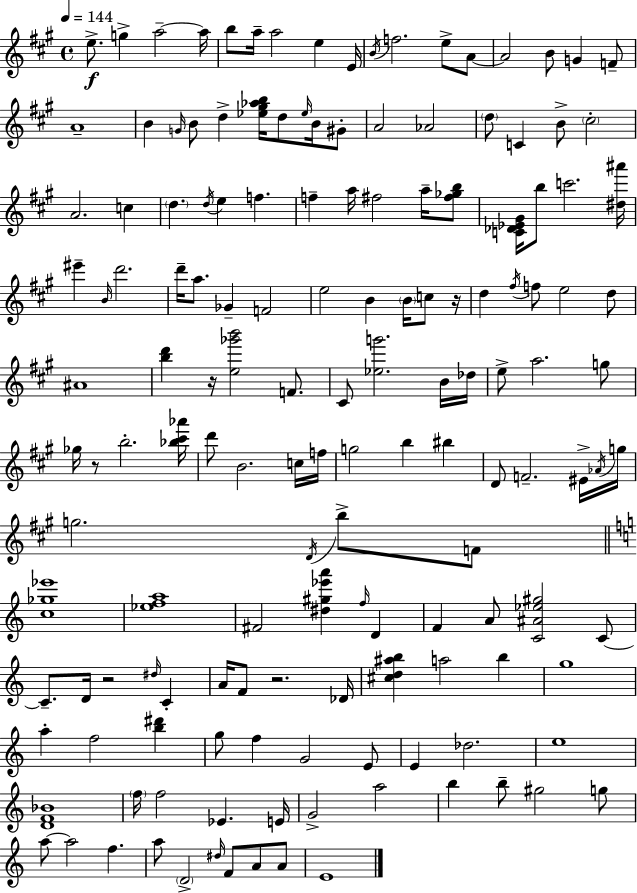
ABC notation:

X:1
T:
M:C
L:1/8
Q:1/4=144
K:A
!f!!accent!e3/2 !accent!=g2 !tenuto!a4- a/2 | b !tenuto!a/2 a4 e2 E/2 | {/B/2} =f6 !accent!e A- | A4 B =G2 !tenuto!=F |
!tenuto!A8 | B2 {=G/2} B !accent!d2 [_e^g_ab]/2 d {_e/2} B/2 .^G | A4 _A4 | d =C2 !accent!B .^c4 |
A6 =c2 | d3 {/d/2} e2 =f3 | !tenuto!=f2 a/2 ^f4 !tenuto!a/2 [^f_gb] | [=C_D_EG]/2 b =c'6 [^d^a']/2 |
!tenuto!^e'2 {B/2} d'6 | !tenuto!d'/2 a3/2 !tenuto!_G2 =F4 | e4 B2 B/2 =c z/2 | d2 {/f/2} =f e4 d |
^A8 | [bd']2 z/2 [e_g'b']4 =F3/2 | C [_e=g']6 B/2 _d/2 | !accent!e a6 =g |
_g/2 z .b6 [_bc'_a']/2 | d' B6 =c/2 =f/2 | =g4 b2 ^b2 | D !tenuto!=F6 !accent!^E/2 {/_A/2} =g/2 |
=g6 {/D/2} !accent!b =F ||
K:C
[c_g_e']8 | [_efa]8 | ^F4 [^d^g_e'a']2 {=f/2} =D2 | F2 A [C^A_e^g]4 C- |
!tenuto!C3/2 D/2 z4 {^d/2} .C2 | A/2 F z6 _D/2 | [^cd^ab]2 =a4 b2 | g8 |
.a2 f4 [b^d']2 | g f2 G4 E | E2 _d6 | e8 |
[DF_B]8 | f/2 f4 _E3 =E/2 | !accent!G4 a4 | b2 !tenuto!b ^g4 =g |
a- a4 f3 | a !accent!D4 {^d/2} F A A | E8 |]